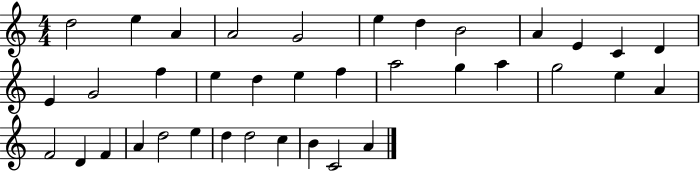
{
  \clef treble
  \numericTimeSignature
  \time 4/4
  \key c \major
  d''2 e''4 a'4 | a'2 g'2 | e''4 d''4 b'2 | a'4 e'4 c'4 d'4 | \break e'4 g'2 f''4 | e''4 d''4 e''4 f''4 | a''2 g''4 a''4 | g''2 e''4 a'4 | \break f'2 d'4 f'4 | a'4 d''2 e''4 | d''4 d''2 c''4 | b'4 c'2 a'4 | \break \bar "|."
}